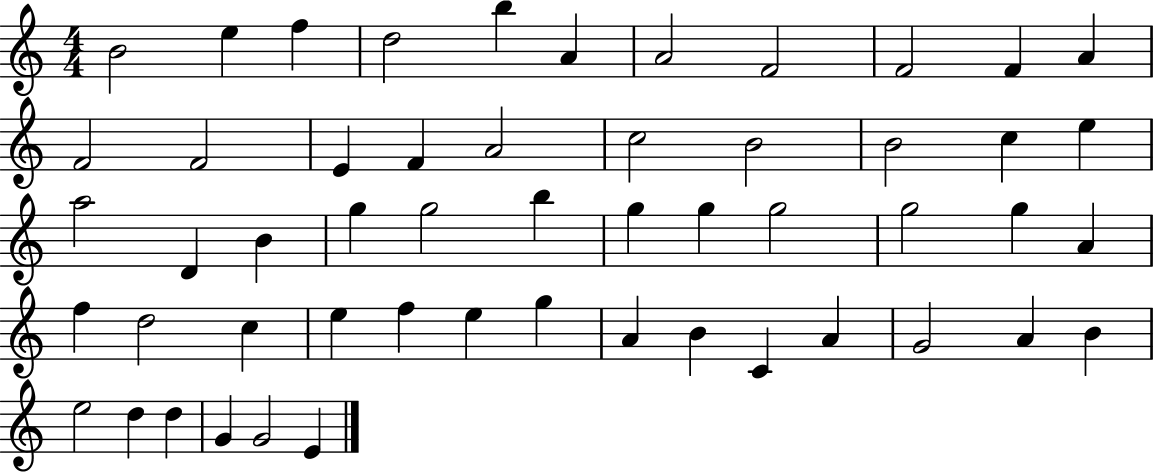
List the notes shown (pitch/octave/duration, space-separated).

B4/h E5/q F5/q D5/h B5/q A4/q A4/h F4/h F4/h F4/q A4/q F4/h F4/h E4/q F4/q A4/h C5/h B4/h B4/h C5/q E5/q A5/h D4/q B4/q G5/q G5/h B5/q G5/q G5/q G5/h G5/h G5/q A4/q F5/q D5/h C5/q E5/q F5/q E5/q G5/q A4/q B4/q C4/q A4/q G4/h A4/q B4/q E5/h D5/q D5/q G4/q G4/h E4/q